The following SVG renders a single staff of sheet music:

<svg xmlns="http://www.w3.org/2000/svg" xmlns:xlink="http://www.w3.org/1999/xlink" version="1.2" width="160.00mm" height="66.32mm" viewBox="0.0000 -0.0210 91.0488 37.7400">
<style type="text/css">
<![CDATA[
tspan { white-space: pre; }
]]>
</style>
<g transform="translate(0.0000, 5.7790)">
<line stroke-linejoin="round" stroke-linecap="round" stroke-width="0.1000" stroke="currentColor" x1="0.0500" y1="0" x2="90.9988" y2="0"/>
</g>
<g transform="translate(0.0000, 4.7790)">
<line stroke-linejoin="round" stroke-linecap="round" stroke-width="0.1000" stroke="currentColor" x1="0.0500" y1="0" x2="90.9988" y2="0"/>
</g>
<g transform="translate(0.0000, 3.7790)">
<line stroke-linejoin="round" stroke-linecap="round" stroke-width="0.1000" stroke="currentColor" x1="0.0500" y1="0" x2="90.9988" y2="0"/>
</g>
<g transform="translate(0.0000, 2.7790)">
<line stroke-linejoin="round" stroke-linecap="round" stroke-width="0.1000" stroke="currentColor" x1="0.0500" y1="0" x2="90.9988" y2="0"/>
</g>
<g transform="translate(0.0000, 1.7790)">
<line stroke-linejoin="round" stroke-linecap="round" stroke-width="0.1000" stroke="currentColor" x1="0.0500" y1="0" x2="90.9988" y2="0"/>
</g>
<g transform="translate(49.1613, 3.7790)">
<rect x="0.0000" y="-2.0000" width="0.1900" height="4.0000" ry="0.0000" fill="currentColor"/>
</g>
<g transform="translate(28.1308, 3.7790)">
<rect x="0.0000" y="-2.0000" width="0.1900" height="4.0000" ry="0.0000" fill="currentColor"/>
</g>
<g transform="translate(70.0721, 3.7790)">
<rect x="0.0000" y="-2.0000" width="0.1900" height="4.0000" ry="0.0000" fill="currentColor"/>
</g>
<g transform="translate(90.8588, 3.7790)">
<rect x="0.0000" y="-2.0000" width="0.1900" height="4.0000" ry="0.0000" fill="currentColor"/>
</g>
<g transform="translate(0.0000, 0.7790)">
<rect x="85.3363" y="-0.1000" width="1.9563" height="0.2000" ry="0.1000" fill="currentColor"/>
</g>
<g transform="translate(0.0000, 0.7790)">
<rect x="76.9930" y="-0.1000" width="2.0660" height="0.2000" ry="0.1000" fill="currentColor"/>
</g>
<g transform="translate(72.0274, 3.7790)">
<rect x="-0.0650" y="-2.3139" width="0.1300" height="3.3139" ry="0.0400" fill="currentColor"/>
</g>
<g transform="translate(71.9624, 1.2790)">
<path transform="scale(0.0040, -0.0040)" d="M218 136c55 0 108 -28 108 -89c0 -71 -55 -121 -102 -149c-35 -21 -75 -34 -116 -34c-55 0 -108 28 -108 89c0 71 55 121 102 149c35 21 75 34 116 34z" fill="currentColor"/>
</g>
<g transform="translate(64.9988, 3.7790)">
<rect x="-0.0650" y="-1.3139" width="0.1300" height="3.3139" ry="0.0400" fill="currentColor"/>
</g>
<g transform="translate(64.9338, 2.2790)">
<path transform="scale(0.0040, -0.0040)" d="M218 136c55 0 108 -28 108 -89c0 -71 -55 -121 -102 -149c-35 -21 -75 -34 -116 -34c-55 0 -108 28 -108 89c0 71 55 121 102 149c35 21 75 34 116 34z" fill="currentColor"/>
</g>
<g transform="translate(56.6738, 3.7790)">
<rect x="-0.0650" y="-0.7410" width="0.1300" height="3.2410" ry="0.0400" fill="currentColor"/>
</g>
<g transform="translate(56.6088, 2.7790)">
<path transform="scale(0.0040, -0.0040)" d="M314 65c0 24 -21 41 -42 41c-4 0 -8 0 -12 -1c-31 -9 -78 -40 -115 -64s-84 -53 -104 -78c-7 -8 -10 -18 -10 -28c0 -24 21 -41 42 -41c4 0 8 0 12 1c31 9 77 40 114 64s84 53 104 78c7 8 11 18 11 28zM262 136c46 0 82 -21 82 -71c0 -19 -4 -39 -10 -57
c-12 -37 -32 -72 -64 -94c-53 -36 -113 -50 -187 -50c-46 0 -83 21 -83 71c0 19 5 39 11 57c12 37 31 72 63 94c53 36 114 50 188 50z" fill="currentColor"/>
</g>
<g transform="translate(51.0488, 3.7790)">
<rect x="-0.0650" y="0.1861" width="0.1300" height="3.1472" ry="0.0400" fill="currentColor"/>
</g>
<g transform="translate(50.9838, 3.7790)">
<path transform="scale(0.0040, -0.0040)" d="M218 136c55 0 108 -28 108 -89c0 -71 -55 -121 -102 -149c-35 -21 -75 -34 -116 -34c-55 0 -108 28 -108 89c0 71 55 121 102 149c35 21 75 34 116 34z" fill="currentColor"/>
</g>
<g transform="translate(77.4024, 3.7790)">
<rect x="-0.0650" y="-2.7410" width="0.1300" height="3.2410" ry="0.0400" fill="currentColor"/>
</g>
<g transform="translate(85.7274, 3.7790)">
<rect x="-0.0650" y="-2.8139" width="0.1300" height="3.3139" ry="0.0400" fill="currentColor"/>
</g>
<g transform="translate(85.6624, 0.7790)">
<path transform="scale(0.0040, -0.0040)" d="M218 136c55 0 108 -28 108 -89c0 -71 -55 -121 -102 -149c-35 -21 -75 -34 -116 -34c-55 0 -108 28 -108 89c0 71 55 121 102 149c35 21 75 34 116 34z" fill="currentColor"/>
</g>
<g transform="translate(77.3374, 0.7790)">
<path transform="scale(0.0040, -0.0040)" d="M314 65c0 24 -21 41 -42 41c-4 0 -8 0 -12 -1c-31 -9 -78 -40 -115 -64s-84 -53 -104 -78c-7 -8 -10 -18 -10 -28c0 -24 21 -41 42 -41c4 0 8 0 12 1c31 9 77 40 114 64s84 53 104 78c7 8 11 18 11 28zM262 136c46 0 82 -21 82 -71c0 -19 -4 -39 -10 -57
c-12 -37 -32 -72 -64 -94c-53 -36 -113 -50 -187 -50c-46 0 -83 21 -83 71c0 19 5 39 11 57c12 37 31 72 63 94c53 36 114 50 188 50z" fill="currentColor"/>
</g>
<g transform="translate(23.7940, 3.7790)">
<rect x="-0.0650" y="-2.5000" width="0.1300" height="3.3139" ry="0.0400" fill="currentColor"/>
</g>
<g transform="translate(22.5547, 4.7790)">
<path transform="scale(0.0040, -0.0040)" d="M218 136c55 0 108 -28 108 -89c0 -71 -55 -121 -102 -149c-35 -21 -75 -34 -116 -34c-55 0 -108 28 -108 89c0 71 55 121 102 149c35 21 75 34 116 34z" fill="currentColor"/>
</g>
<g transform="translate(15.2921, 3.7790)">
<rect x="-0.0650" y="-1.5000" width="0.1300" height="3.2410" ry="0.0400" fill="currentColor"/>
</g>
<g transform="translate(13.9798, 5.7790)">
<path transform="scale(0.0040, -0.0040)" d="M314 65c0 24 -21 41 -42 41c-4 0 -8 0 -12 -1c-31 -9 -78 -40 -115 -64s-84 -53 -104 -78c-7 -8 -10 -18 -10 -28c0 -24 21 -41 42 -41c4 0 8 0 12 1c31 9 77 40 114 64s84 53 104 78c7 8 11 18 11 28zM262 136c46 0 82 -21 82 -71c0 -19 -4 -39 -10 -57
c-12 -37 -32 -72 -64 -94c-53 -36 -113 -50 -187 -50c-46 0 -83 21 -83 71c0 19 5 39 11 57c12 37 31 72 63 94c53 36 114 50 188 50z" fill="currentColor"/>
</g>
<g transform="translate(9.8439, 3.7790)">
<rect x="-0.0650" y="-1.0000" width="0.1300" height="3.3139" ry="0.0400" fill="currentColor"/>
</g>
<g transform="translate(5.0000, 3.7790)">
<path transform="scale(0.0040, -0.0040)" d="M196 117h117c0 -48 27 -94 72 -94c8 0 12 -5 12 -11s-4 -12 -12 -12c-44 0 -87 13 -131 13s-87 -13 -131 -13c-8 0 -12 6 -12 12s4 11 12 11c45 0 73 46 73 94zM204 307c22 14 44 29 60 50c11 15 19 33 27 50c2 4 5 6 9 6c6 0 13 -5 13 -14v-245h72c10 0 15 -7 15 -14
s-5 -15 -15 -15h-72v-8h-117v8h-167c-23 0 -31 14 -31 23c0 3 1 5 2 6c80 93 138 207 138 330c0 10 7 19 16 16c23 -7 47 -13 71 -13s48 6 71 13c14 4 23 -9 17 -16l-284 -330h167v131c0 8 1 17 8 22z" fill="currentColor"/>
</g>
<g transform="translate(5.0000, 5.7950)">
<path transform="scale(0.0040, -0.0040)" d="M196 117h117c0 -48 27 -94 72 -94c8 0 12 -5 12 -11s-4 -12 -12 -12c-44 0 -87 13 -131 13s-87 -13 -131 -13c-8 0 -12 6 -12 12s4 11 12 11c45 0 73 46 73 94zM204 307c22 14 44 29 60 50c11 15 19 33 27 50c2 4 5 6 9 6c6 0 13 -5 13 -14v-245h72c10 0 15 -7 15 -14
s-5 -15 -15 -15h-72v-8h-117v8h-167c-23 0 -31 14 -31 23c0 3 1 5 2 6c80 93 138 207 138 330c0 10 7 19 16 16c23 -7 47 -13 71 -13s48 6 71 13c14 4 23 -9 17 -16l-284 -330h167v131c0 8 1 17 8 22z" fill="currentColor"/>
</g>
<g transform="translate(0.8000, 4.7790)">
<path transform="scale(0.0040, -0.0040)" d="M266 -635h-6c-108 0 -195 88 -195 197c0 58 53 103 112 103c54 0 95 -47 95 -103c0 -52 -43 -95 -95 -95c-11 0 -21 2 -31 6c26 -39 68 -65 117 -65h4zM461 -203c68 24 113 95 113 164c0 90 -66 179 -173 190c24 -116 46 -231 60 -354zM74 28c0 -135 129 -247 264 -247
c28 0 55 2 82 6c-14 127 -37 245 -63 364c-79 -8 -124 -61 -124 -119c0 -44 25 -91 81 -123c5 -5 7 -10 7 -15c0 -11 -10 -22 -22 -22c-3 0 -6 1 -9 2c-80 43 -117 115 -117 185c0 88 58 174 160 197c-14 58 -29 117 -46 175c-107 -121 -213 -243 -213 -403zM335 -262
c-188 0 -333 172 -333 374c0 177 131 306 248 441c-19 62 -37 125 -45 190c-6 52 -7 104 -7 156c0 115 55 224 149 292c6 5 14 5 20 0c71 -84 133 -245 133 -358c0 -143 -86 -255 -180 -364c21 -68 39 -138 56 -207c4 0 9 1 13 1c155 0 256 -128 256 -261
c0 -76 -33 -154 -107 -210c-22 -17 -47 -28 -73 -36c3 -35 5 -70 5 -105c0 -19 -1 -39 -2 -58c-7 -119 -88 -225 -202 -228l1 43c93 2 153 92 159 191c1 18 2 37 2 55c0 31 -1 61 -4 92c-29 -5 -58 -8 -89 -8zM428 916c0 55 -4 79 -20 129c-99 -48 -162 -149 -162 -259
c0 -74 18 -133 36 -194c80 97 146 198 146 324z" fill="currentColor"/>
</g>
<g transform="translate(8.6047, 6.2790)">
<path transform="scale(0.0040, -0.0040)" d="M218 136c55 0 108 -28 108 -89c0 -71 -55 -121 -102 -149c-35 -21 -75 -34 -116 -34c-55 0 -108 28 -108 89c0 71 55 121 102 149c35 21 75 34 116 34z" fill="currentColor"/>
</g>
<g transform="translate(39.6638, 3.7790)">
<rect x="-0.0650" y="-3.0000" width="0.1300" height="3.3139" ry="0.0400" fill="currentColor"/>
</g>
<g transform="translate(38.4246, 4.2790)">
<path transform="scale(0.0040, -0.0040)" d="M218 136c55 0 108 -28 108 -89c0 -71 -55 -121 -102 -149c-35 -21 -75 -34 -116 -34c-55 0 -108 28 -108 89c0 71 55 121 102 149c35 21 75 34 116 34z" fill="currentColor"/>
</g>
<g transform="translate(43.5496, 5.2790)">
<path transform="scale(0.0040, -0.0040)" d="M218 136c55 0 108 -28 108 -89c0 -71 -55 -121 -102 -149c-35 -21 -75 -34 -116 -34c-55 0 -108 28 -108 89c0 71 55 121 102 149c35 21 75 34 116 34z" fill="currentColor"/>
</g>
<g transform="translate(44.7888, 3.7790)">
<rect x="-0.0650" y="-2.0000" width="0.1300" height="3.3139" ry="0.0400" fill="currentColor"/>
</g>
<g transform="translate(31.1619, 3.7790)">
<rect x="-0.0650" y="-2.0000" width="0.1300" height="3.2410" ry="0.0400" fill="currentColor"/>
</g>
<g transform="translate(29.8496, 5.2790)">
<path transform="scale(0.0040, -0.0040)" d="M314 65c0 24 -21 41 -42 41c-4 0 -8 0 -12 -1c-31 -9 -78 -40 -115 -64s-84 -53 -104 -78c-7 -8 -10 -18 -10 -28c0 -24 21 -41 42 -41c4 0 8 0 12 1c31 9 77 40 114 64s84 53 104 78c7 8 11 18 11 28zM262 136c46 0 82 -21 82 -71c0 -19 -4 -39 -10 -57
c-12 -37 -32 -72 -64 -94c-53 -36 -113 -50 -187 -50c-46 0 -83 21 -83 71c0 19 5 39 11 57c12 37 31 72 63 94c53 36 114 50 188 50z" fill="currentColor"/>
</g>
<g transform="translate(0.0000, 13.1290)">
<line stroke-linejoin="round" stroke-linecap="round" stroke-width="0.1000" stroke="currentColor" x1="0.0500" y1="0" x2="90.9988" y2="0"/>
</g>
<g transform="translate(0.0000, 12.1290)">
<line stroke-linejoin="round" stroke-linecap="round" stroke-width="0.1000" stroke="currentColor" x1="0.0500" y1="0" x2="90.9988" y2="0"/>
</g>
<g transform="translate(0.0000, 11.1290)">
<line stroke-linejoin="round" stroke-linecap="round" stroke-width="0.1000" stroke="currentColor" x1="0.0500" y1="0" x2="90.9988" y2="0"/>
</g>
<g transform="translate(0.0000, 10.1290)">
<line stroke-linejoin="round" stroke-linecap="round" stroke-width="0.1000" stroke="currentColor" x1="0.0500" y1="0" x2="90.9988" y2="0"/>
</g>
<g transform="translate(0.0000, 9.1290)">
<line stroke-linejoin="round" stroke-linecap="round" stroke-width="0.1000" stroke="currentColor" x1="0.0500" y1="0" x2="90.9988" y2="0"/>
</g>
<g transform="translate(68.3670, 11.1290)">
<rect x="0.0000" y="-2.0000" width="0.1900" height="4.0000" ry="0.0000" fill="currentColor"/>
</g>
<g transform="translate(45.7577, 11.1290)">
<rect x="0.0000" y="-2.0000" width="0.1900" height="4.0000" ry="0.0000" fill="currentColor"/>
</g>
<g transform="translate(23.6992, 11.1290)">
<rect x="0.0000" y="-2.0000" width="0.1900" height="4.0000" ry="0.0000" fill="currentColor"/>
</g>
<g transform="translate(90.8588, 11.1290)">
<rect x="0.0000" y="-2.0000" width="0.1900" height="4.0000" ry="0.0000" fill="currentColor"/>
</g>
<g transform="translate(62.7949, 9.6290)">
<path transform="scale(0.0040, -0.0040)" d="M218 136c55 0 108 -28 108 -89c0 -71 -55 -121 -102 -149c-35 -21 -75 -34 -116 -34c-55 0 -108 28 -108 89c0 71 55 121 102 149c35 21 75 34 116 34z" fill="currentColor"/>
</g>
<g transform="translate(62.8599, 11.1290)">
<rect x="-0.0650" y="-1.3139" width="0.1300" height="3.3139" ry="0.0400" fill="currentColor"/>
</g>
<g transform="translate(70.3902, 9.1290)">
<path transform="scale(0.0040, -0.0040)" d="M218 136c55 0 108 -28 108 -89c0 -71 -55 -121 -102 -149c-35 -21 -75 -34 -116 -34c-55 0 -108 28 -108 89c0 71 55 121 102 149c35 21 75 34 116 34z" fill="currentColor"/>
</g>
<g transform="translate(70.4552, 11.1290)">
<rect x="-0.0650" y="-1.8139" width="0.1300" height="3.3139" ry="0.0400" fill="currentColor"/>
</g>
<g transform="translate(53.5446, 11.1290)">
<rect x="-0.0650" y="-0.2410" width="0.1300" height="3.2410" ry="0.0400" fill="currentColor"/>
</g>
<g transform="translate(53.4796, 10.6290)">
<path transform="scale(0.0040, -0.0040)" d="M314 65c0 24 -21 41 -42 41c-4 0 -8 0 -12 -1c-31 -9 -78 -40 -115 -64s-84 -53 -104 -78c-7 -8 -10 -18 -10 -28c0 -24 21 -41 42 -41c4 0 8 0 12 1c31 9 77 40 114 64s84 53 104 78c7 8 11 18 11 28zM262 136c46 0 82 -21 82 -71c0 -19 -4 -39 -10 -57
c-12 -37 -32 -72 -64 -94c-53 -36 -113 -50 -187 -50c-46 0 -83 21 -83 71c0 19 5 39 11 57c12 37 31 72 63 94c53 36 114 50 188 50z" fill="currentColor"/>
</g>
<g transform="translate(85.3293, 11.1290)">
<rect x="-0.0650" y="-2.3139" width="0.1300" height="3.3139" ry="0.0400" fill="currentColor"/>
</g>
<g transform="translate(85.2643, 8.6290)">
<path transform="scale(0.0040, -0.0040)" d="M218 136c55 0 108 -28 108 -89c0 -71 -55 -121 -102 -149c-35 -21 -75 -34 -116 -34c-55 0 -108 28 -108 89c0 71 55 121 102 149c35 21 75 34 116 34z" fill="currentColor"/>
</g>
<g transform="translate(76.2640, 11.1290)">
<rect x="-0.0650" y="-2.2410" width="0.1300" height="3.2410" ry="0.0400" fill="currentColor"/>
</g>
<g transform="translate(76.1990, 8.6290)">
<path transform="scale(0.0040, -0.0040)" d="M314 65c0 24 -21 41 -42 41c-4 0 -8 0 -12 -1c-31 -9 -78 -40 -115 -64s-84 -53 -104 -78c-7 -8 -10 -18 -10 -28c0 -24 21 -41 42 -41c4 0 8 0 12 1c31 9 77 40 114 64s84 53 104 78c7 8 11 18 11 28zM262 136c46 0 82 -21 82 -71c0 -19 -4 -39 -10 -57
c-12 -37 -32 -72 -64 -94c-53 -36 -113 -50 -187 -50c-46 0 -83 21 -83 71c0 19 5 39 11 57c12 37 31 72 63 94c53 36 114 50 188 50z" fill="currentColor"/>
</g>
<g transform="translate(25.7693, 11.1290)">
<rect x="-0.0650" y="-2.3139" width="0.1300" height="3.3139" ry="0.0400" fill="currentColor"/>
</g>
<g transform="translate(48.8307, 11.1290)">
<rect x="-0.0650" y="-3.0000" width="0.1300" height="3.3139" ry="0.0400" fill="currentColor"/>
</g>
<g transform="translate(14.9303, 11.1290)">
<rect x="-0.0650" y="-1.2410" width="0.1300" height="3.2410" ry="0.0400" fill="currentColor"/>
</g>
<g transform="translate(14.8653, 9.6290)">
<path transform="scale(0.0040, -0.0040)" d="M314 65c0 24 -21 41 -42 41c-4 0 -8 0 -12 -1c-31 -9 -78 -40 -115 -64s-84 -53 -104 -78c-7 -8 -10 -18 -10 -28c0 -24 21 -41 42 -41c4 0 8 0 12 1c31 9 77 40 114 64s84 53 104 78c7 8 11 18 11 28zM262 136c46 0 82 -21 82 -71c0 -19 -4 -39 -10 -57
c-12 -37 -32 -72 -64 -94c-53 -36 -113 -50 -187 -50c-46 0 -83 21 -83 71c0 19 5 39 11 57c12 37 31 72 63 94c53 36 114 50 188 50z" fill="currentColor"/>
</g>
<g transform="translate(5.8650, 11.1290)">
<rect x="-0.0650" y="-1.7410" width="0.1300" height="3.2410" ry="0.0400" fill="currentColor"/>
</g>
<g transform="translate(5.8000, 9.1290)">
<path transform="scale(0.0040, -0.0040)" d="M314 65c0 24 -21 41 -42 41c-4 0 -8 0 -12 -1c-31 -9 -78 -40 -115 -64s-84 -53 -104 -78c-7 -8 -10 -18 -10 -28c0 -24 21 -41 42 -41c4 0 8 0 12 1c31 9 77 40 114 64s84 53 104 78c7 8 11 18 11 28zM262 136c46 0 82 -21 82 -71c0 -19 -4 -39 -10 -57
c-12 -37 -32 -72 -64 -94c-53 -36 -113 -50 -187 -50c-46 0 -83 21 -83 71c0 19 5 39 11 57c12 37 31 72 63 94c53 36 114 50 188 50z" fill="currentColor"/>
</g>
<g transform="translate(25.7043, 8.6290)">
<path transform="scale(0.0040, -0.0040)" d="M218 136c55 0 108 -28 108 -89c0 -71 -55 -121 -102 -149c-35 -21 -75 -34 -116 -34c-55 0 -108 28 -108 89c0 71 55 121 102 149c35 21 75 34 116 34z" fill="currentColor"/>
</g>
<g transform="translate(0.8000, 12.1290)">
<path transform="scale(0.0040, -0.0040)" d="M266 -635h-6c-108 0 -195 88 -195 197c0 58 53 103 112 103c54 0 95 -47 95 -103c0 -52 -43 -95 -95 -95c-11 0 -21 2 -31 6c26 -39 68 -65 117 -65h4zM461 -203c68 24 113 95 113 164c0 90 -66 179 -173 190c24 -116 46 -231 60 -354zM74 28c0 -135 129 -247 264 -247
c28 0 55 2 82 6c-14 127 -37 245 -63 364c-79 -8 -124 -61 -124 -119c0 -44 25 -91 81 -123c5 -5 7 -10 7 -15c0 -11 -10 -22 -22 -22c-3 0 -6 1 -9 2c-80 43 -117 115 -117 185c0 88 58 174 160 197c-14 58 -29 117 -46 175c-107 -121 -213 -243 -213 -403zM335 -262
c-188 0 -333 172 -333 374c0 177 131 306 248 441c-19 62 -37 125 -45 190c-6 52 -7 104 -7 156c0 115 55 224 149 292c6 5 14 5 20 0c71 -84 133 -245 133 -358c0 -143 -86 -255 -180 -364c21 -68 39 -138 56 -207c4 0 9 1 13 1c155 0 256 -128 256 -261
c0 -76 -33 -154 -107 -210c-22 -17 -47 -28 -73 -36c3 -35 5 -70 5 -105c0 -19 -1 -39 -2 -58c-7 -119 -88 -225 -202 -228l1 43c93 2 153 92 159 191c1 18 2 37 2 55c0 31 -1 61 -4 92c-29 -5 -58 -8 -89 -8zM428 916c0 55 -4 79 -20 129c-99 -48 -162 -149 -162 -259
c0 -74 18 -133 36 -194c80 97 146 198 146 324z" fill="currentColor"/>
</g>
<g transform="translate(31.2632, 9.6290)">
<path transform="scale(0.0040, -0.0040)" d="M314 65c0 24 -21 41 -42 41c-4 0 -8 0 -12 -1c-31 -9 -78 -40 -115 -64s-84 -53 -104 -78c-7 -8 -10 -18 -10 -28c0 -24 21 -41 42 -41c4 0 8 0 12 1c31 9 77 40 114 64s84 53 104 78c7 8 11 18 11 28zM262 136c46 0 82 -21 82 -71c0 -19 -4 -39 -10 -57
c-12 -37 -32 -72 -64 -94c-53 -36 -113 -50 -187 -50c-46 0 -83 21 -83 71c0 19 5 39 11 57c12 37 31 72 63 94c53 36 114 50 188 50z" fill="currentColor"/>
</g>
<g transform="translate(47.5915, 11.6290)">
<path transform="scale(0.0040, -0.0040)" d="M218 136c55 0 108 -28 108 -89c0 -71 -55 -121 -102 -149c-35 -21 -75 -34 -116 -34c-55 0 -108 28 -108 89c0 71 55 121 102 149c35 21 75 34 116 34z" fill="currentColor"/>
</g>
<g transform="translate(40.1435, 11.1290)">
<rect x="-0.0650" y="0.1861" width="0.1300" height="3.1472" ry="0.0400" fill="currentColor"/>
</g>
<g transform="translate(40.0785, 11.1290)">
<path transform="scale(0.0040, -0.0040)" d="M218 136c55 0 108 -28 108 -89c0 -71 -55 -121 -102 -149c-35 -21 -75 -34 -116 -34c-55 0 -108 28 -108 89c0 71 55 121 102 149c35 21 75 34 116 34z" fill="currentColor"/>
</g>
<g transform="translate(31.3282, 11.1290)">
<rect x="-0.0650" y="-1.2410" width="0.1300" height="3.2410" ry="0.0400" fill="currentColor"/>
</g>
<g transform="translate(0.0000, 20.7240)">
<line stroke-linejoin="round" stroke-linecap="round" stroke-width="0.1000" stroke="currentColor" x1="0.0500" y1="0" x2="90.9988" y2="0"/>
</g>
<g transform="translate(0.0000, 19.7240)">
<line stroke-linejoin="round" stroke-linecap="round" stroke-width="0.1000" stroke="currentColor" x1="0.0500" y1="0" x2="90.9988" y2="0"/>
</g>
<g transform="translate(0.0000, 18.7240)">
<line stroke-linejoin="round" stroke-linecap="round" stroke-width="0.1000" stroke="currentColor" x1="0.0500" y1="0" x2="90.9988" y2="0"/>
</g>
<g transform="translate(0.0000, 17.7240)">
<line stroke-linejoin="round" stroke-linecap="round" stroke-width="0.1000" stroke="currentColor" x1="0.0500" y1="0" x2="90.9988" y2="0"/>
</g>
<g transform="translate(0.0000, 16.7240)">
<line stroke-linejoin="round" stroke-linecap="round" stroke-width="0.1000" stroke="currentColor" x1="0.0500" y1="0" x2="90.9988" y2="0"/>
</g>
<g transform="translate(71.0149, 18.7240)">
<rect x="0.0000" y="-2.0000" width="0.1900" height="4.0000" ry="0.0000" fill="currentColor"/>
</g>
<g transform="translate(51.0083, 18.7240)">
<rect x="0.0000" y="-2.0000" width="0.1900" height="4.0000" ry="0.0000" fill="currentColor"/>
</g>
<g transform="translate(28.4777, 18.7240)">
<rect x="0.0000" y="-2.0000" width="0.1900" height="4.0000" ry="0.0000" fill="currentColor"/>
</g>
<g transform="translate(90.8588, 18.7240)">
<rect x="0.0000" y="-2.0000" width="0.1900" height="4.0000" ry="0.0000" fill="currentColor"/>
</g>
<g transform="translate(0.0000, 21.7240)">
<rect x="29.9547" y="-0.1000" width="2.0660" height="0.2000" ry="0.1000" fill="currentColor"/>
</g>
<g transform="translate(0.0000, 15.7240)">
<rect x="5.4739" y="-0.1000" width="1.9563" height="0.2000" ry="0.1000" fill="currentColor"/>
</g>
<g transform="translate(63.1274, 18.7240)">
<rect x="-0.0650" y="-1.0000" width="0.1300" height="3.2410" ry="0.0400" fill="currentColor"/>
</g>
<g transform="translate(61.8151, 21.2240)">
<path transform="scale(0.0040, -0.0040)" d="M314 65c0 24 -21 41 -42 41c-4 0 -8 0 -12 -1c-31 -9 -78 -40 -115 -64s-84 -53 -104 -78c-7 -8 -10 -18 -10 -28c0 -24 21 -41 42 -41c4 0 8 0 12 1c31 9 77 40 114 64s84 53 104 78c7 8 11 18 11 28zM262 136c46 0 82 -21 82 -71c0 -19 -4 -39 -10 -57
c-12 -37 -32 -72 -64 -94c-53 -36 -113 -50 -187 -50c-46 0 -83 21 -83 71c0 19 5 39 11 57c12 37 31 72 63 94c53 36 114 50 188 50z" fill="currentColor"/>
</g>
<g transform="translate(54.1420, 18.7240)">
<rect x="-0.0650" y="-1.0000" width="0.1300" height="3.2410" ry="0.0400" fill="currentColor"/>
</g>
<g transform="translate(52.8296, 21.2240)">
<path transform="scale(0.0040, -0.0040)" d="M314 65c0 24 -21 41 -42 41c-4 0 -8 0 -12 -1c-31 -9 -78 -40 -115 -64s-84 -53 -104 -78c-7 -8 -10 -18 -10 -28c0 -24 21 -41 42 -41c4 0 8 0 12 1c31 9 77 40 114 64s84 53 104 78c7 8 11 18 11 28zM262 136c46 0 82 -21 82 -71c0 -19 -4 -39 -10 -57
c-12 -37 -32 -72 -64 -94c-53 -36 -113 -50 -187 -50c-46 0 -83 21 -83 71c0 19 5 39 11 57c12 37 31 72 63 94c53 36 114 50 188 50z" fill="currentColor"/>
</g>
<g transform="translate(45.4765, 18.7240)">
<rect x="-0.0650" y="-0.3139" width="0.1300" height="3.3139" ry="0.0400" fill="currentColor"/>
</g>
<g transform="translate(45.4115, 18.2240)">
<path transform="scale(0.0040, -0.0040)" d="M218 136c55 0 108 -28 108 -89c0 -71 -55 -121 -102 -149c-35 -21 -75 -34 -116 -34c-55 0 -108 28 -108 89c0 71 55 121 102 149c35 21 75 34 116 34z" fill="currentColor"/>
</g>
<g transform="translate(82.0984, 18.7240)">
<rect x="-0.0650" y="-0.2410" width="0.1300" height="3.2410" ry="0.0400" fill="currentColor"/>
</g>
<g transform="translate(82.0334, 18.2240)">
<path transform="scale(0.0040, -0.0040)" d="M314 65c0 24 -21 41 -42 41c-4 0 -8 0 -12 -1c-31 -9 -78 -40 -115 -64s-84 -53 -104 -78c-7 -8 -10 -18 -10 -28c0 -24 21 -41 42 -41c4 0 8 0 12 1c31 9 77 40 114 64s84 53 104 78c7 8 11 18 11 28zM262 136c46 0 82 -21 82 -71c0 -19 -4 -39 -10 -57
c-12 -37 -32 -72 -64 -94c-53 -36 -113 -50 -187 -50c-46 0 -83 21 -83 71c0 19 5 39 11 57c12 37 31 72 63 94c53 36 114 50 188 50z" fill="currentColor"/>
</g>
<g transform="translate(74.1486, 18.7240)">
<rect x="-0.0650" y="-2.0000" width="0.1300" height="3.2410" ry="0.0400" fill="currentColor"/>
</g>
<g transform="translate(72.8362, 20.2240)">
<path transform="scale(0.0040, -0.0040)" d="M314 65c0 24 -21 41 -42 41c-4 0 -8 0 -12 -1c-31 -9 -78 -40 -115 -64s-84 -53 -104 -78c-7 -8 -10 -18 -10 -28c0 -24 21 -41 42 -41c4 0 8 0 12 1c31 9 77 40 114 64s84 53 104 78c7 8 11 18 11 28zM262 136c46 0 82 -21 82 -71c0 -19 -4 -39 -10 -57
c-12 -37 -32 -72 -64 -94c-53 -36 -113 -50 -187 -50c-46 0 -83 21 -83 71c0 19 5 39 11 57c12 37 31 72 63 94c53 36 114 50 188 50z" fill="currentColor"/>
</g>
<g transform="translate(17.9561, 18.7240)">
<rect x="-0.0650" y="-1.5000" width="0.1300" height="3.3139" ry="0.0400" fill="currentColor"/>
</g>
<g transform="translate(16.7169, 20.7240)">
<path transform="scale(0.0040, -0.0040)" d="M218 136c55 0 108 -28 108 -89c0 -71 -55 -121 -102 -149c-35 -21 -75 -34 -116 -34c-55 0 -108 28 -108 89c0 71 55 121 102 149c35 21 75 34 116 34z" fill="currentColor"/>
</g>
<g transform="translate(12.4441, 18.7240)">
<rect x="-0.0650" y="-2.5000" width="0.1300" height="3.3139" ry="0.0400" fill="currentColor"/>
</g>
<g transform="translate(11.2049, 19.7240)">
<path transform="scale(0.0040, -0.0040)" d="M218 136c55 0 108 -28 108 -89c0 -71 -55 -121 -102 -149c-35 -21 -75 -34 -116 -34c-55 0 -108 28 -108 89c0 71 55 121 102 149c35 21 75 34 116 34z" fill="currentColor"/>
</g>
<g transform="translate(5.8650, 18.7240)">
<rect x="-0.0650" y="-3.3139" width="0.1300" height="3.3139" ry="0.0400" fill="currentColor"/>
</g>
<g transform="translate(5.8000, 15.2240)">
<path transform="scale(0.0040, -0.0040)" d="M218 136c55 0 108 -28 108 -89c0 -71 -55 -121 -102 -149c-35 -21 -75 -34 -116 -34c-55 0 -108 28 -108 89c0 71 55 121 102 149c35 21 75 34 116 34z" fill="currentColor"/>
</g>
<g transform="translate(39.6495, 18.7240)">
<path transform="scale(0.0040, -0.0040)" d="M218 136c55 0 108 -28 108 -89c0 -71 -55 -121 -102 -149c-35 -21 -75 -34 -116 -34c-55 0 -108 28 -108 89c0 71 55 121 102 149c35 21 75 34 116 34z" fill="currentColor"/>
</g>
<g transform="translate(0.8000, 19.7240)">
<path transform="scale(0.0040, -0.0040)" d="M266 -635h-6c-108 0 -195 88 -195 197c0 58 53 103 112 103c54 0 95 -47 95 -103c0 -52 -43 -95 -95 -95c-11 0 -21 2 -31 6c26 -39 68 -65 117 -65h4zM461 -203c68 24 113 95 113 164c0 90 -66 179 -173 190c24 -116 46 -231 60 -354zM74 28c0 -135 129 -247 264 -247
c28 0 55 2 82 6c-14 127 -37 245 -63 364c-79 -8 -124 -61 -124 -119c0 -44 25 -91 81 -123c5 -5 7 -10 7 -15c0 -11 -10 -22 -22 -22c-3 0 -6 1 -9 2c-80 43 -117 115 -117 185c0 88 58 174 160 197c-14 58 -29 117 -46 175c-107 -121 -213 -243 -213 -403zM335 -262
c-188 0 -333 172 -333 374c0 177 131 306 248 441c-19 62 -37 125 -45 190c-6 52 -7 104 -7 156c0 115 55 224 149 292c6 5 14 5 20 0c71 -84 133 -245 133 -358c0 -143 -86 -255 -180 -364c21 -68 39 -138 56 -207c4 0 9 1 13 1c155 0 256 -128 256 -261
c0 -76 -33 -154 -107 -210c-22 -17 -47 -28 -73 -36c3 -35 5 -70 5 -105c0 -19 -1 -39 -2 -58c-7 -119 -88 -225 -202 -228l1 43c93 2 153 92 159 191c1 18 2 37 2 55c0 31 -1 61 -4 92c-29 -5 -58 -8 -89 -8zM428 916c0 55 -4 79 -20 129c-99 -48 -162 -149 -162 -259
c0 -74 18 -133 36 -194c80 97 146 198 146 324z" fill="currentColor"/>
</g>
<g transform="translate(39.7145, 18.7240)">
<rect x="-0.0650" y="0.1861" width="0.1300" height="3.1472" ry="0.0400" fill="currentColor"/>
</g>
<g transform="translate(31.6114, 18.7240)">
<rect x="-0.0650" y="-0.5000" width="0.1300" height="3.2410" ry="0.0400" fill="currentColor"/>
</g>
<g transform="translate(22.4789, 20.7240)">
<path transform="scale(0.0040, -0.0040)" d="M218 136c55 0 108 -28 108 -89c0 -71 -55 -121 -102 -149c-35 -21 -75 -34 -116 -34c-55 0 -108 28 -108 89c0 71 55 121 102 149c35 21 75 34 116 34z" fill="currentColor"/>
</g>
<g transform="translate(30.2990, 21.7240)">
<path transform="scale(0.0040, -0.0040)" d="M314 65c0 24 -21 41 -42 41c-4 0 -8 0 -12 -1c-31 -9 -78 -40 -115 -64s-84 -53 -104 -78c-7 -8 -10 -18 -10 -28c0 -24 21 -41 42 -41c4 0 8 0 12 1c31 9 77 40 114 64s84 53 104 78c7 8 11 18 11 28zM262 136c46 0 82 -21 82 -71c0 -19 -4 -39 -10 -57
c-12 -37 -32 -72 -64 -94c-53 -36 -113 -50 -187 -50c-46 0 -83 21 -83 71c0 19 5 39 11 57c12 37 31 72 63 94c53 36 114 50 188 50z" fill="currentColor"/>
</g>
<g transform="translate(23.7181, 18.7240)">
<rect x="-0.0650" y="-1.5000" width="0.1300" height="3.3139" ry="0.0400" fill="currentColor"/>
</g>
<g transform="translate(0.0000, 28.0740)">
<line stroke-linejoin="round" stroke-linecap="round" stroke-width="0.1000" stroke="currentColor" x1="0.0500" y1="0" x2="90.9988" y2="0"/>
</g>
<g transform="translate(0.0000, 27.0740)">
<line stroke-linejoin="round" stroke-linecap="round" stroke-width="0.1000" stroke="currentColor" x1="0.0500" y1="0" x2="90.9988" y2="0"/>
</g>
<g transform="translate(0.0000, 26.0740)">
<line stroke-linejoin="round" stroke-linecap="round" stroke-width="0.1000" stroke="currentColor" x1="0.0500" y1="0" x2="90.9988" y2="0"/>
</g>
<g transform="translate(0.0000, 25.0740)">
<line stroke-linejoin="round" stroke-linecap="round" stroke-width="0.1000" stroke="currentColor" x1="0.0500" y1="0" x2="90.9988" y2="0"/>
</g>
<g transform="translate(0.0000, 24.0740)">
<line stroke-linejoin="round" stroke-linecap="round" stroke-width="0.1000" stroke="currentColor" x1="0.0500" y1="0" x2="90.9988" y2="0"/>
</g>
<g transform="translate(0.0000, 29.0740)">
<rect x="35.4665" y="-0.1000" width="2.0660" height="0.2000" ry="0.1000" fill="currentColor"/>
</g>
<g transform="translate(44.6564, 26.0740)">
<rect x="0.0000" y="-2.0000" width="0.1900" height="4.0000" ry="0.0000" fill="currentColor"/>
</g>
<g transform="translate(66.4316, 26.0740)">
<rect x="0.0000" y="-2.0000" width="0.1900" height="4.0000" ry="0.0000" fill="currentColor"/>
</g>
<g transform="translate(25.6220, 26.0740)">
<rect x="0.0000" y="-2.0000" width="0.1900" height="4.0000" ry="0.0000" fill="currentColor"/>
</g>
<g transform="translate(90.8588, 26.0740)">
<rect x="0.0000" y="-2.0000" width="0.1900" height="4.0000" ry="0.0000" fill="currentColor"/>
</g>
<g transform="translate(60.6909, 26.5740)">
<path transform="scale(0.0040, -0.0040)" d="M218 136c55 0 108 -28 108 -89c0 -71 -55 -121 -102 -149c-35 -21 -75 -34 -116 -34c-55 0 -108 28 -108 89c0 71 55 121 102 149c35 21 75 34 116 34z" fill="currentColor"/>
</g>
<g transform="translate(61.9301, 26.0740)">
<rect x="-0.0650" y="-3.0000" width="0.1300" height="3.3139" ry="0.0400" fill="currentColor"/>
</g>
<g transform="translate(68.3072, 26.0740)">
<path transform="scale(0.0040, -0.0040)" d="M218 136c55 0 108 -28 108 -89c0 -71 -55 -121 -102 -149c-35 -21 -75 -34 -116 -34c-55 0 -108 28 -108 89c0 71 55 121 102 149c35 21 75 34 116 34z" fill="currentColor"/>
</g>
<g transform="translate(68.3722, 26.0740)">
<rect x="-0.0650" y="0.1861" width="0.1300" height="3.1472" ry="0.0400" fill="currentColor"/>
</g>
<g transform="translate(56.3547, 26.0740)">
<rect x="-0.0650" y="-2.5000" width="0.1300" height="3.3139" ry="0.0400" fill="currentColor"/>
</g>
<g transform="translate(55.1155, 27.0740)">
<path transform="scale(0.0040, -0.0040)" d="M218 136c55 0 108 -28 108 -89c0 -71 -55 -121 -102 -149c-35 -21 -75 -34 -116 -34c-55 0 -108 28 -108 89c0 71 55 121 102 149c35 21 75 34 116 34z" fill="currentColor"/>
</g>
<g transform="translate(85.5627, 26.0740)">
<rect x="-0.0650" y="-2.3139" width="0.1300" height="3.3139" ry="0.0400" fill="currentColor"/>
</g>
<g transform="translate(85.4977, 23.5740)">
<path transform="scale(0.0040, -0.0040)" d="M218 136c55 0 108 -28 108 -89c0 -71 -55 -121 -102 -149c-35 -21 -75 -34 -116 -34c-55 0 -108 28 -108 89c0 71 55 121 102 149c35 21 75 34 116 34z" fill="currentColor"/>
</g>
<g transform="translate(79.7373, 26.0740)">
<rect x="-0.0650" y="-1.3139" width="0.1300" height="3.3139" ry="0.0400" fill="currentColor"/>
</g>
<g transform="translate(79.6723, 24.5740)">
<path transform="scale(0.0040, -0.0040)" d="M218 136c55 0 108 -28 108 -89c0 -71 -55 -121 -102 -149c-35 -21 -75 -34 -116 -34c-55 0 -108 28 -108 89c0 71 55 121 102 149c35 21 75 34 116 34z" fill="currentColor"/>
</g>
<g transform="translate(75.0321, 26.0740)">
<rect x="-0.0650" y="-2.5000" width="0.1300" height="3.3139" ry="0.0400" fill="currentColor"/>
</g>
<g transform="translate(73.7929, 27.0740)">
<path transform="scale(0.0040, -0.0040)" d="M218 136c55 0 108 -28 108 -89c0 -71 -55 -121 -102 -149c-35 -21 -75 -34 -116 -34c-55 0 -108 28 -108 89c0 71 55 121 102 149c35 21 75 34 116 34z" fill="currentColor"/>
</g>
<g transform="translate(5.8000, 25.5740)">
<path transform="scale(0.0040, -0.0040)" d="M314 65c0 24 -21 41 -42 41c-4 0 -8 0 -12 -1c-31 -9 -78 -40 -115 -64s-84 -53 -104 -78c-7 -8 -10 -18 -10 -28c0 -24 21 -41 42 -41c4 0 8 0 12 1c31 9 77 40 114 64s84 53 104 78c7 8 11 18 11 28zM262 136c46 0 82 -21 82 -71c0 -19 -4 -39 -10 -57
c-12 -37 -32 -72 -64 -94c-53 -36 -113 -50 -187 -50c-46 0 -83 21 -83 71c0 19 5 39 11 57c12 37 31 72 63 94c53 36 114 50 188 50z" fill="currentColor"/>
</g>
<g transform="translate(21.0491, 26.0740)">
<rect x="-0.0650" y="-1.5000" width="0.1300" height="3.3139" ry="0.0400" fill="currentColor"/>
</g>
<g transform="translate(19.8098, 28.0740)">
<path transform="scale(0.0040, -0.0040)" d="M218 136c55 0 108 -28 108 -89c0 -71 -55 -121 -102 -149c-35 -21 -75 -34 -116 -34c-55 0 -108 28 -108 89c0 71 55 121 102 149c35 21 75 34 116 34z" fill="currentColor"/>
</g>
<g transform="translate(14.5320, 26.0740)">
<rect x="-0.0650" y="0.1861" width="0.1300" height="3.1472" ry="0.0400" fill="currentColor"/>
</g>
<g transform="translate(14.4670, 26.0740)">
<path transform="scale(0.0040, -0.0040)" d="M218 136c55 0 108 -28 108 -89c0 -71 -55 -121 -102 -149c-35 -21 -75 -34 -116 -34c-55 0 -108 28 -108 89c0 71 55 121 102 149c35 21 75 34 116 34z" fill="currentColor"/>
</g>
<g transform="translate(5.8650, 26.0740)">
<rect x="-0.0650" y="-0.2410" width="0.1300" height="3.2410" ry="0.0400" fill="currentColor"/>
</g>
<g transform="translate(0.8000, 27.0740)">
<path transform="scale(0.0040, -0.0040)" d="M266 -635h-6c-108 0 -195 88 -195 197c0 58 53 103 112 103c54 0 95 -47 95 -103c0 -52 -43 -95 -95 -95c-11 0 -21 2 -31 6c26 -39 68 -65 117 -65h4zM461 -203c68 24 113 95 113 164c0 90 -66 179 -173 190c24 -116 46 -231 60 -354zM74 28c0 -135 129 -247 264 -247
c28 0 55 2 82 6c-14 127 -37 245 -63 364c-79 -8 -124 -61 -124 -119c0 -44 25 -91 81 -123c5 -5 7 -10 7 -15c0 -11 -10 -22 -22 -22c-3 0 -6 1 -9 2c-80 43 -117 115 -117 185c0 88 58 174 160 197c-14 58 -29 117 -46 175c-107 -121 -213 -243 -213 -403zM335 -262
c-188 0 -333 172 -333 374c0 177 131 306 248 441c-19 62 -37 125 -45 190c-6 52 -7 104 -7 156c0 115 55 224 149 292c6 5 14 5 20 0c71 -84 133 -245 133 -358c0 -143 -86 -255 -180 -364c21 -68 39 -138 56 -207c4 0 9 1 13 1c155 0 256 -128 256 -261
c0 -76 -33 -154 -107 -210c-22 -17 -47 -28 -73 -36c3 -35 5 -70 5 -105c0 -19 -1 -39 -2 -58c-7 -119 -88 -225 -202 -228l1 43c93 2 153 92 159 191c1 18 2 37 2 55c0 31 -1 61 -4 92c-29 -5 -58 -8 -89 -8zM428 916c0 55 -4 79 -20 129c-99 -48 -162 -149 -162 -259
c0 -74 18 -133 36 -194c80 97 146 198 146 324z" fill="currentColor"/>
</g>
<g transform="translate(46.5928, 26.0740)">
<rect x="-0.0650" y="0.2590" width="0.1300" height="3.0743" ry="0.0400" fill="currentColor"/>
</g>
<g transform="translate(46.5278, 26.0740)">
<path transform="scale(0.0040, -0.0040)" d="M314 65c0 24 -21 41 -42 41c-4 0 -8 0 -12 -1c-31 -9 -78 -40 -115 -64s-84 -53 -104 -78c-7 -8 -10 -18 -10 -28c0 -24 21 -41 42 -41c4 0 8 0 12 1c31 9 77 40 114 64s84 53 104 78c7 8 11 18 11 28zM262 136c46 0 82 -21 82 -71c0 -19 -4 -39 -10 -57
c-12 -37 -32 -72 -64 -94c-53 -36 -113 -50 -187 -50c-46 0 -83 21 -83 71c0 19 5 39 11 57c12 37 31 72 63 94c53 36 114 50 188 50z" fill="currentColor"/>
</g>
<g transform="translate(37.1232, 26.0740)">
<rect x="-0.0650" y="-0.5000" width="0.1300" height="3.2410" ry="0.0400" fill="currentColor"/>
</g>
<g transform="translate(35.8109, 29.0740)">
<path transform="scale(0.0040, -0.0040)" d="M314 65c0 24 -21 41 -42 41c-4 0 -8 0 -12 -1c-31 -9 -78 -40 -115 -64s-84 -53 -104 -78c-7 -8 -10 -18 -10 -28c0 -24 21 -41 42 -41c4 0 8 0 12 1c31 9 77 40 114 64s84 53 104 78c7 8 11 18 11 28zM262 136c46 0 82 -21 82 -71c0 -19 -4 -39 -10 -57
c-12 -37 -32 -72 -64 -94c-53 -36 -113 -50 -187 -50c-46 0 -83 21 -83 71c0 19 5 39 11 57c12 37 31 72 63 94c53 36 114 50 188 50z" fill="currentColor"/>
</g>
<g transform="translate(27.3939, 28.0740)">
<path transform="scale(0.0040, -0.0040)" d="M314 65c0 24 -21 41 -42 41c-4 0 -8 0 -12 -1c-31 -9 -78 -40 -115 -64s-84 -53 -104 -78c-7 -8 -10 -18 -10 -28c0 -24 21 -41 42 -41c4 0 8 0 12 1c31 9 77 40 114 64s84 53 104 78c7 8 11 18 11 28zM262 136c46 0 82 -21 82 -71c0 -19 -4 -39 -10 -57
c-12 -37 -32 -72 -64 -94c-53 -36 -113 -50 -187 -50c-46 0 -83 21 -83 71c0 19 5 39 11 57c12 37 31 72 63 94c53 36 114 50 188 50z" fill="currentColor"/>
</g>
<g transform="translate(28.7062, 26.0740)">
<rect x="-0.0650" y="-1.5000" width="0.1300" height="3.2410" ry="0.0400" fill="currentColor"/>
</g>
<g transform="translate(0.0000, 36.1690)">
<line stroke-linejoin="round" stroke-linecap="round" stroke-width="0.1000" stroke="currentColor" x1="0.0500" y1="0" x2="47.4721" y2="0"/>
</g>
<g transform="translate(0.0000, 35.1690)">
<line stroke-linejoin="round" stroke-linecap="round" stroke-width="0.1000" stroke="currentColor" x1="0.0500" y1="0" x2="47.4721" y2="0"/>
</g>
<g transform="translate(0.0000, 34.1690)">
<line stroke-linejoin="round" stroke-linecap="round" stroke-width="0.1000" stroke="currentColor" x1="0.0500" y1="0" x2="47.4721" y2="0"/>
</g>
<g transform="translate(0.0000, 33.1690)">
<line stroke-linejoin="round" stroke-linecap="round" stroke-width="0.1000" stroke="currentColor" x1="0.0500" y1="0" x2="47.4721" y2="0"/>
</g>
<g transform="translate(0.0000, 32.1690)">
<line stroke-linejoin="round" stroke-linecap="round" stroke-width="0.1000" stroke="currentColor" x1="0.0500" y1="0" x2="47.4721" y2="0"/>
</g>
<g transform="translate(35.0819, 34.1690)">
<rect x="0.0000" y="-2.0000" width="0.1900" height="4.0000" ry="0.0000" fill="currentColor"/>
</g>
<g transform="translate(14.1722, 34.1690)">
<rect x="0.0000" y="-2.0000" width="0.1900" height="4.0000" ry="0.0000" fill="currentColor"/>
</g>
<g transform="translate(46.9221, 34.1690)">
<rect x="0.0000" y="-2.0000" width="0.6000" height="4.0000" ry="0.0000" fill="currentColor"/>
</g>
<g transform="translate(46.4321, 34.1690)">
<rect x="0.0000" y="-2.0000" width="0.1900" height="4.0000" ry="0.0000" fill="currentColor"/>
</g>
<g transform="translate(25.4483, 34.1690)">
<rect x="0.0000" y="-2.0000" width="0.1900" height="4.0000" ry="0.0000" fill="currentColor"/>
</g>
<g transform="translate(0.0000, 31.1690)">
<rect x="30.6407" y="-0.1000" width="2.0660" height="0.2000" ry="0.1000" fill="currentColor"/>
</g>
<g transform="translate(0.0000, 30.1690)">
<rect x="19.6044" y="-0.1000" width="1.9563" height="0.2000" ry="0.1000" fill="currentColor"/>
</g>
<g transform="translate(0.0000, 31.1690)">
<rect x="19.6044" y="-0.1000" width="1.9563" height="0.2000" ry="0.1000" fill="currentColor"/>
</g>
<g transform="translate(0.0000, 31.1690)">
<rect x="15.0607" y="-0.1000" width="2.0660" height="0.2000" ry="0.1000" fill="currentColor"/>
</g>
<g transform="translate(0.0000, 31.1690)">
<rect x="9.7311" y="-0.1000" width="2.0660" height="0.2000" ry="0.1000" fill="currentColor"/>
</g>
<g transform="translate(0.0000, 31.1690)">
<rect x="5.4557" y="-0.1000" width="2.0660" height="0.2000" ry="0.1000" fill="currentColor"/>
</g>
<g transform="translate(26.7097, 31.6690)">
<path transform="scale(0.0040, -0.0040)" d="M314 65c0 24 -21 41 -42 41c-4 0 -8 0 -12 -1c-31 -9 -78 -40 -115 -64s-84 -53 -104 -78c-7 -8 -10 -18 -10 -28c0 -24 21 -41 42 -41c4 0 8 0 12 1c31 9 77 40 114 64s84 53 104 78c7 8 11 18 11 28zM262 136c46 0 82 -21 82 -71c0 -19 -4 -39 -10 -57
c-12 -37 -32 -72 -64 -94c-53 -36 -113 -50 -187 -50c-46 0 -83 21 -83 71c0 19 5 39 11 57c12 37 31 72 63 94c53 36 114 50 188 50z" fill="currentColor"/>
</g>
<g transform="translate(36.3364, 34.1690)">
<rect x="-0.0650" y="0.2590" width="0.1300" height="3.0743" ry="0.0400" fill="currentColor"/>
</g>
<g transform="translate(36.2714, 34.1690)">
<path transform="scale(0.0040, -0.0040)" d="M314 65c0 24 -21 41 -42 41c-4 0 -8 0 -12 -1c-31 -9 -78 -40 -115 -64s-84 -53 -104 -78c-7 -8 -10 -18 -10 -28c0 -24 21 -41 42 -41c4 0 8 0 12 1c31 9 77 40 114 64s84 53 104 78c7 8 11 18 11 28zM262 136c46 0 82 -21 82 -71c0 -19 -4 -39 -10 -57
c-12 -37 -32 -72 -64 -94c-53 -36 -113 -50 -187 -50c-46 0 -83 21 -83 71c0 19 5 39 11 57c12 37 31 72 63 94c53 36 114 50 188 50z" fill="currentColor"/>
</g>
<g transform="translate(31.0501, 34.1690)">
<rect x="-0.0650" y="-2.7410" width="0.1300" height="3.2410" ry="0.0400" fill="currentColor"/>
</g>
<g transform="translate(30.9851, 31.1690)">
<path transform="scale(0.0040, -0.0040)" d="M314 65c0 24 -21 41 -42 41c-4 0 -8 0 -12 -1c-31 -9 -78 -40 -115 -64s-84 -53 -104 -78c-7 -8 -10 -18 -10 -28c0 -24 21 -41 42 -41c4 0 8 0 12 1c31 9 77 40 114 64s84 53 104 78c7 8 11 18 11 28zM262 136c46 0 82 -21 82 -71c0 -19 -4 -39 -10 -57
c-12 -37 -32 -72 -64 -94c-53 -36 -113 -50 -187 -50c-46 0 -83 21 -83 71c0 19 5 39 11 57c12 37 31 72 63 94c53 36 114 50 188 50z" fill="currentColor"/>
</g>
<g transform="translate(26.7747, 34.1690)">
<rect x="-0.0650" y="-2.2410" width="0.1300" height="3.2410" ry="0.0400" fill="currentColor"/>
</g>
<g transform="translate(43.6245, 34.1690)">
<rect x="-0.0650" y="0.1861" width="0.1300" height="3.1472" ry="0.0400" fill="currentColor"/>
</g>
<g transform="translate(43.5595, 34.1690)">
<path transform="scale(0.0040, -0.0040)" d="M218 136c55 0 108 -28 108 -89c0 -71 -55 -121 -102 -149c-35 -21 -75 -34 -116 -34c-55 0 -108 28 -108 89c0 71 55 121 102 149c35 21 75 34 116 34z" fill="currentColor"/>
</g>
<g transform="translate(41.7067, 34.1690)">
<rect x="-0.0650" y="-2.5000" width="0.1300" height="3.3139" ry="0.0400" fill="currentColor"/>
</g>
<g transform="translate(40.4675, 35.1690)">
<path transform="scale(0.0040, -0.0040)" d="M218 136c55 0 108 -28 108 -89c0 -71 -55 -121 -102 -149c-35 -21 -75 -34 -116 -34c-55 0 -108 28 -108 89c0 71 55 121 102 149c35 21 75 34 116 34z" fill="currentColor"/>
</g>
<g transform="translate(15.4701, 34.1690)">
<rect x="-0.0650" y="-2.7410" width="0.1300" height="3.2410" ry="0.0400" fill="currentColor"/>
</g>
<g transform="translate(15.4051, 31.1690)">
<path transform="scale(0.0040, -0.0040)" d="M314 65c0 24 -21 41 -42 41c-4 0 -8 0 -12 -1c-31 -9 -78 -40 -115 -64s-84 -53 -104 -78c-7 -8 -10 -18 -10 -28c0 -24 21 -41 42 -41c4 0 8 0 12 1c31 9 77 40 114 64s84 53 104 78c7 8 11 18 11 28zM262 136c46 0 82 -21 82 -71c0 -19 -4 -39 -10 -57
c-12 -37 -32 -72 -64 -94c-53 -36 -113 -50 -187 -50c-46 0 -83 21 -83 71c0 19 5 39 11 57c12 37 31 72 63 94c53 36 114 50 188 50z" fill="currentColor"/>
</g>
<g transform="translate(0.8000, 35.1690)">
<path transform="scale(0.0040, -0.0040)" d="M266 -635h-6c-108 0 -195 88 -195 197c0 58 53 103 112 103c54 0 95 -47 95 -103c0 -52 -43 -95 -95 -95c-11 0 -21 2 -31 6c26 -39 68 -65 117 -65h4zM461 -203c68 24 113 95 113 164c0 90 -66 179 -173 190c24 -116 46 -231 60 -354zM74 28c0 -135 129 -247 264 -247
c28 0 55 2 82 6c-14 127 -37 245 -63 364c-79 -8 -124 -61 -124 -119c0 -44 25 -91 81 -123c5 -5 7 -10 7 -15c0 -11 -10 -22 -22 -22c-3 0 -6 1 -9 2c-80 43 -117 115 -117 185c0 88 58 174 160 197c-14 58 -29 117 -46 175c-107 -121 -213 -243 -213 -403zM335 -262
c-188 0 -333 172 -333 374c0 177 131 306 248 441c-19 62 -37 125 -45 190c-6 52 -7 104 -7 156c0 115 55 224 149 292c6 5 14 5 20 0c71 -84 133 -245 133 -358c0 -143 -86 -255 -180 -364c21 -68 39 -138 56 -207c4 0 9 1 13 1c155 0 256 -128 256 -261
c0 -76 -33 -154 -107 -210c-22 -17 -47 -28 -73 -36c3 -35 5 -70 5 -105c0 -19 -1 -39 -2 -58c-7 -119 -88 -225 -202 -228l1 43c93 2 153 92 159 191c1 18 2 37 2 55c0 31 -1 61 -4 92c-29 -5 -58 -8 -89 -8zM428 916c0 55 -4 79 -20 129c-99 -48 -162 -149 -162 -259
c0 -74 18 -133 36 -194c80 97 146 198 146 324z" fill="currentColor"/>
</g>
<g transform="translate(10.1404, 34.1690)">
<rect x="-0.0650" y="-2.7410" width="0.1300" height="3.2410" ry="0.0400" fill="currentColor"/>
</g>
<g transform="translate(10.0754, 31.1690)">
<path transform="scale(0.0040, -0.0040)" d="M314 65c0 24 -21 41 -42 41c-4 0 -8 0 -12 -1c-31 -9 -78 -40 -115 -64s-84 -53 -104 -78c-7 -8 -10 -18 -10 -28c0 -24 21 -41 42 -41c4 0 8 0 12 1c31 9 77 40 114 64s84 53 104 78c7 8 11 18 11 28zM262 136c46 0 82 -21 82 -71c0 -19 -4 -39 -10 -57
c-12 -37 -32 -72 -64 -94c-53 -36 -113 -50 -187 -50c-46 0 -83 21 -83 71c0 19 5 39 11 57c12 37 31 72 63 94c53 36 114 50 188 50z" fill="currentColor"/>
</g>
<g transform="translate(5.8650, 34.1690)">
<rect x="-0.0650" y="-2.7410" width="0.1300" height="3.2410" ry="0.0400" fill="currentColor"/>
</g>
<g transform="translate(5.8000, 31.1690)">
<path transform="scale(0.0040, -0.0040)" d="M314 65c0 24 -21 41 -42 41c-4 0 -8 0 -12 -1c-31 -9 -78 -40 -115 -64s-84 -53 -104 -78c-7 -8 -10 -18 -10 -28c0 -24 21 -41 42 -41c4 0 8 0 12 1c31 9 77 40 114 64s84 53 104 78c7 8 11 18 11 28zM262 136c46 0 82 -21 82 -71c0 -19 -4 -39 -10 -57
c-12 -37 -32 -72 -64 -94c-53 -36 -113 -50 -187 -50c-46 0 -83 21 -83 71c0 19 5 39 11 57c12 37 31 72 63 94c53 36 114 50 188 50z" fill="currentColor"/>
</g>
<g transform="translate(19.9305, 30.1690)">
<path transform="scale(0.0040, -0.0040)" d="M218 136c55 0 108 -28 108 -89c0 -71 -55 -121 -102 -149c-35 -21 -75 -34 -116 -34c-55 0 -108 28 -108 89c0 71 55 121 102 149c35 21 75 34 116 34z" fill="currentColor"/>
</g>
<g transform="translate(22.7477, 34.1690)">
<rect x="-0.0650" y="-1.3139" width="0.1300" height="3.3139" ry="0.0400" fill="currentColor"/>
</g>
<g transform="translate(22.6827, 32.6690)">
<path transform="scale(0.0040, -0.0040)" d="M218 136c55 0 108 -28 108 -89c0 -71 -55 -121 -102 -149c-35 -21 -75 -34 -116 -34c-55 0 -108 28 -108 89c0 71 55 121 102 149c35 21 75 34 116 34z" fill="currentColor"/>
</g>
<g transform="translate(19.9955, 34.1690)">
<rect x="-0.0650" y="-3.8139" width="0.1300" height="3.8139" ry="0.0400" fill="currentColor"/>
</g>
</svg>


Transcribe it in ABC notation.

X:1
T:
M:4/4
L:1/8
K:C
D2 E4 G2 | F4 A2 F2 | B2 d4 e2 | g2 a4 a2 |
f4 e4 | g2 e4 B2 | A2 c4 e2 | f2 g4 g2 |
b2 G2 E2 E2 | C4 B2 c2 | D4 D4 | F4 c4 |
c4 B2 E2 | E4 C4 | B4 G2 A2 | B2 G2 e2 g2 |
a4 a4 | a4 c'2 e2 | g4 a4 | B4 G2 B2 |]